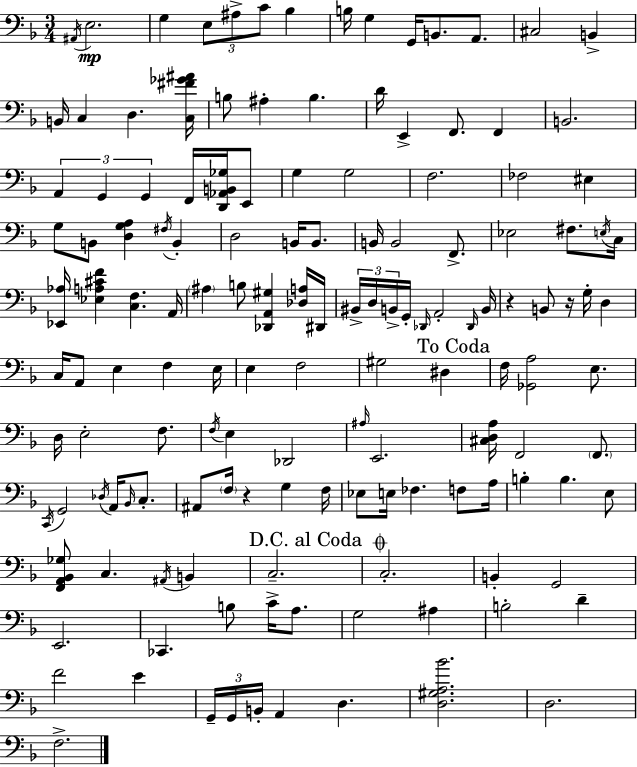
{A#2/s} E3/h. G3/q 3(E3/e A#3/e C4/e) Bb3/q B3/s G3/q G2/s B2/e. A2/e. C#3/h B2/q B2/s C3/q D3/q. [C3,F#4,Gb4,A#4]/s B3/e A#3/q B3/q. D4/s E2/q F2/e. F2/q B2/h. 3(A2/q G2/q G2/q) F2/s [D2,Ab2,B2,Gb3]/s E2/e G3/q G3/h F3/h. Fb3/h E#3/q G3/e B2/e [D3,G3,A3]/q {F#3/s} B2/q D3/h B2/s B2/e. B2/s B2/h F2/e. Eb3/h F#3/e. {E3/s} C3/s [Eb2,Ab3]/s [Eb3,A3,C#4,F4]/q [C3,F3]/q. A2/s A#3/q B3/e [Db2,A2,G#3]/q [Db3,A3]/s D#2/s 3(B#2/s D3/s B2/s) G2/s {Db2/s} A2/h {Db2/s} B2/s R/q B2/e R/s G3/s D3/q C3/s A2/e E3/q F3/q E3/s E3/q F3/h G#3/h D#3/q F3/s [Gb2,A3]/h E3/e. D3/s E3/h F3/e. {F3/s} E3/q Db2/h {A#3/s} E2/h. [C#3,D3,A3]/s F2/h F2/e. {C2/s} G2/h {Db3/s} A2/s {Bb2/s} C3/e. A#2/e F3/s R/q G3/q F3/s Eb3/e E3/s Fb3/q. F3/e A3/s B3/q B3/q. E3/e [F2,A2,Bb2,Gb3]/e C3/q. {A#2/s} B2/q C3/h. C3/h. B2/q G2/h E2/h. Cb2/q. B3/e C4/s A3/e. G3/h A#3/q B3/h D4/q F4/h E4/q 3(G2/s G2/s B2/s) A2/q D3/q. [D3,G#3,A3,Bb4]/h. D3/h. F3/h.